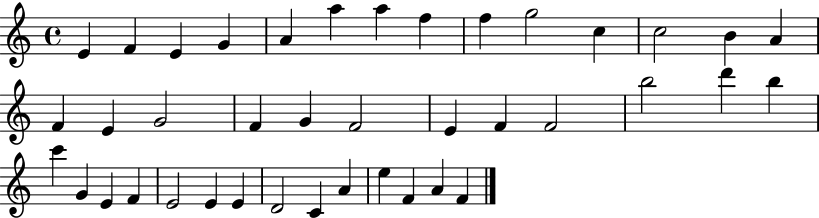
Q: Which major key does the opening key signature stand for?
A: C major